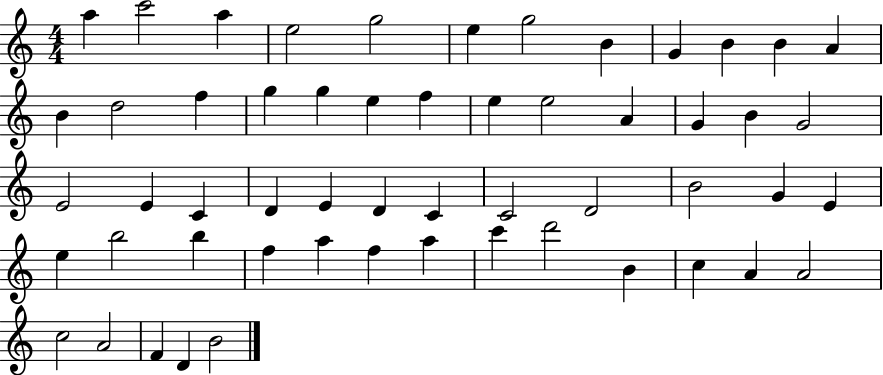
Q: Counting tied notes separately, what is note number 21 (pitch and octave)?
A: E5